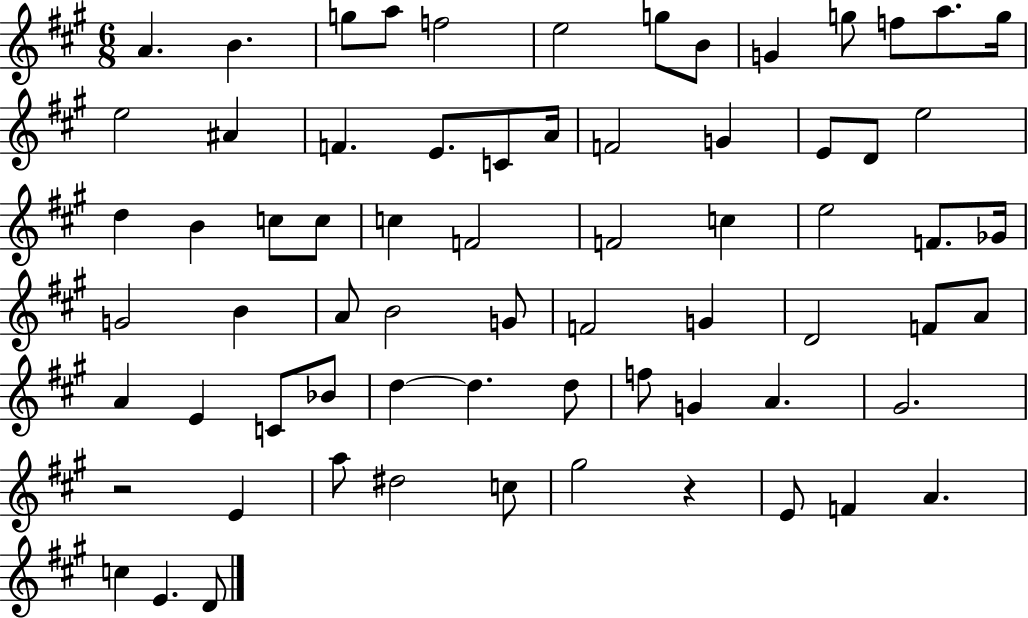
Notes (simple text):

A4/q. B4/q. G5/e A5/e F5/h E5/h G5/e B4/e G4/q G5/e F5/e A5/e. G5/s E5/h A#4/q F4/q. E4/e. C4/e A4/s F4/h G4/q E4/e D4/e E5/h D5/q B4/q C5/e C5/e C5/q F4/h F4/h C5/q E5/h F4/e. Gb4/s G4/h B4/q A4/e B4/h G4/e F4/h G4/q D4/h F4/e A4/e A4/q E4/q C4/e Bb4/e D5/q D5/q. D5/e F5/e G4/q A4/q. G#4/h. R/h E4/q A5/e D#5/h C5/e G#5/h R/q E4/e F4/q A4/q. C5/q E4/q. D4/e